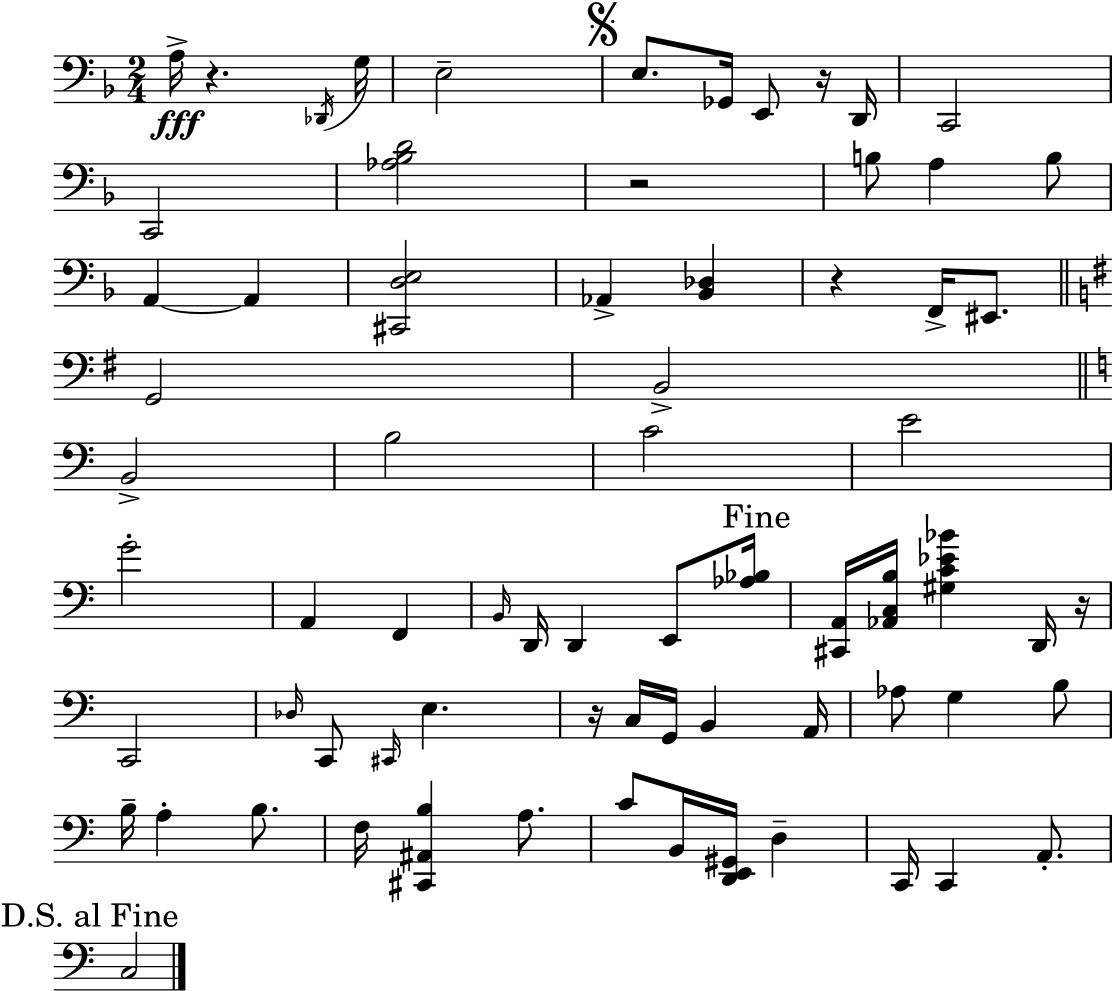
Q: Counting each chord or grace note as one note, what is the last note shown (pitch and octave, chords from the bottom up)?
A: C3